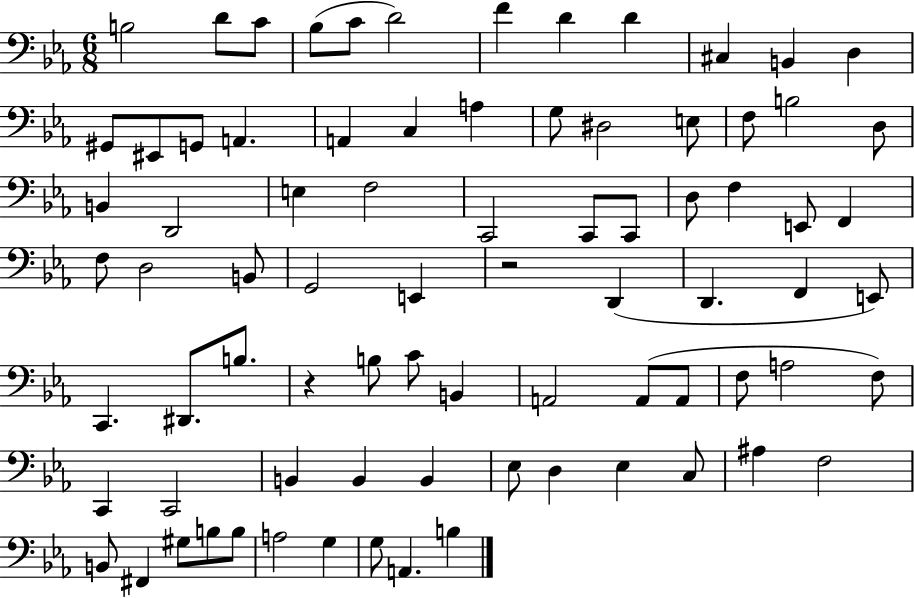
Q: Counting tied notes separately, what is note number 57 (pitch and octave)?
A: F3